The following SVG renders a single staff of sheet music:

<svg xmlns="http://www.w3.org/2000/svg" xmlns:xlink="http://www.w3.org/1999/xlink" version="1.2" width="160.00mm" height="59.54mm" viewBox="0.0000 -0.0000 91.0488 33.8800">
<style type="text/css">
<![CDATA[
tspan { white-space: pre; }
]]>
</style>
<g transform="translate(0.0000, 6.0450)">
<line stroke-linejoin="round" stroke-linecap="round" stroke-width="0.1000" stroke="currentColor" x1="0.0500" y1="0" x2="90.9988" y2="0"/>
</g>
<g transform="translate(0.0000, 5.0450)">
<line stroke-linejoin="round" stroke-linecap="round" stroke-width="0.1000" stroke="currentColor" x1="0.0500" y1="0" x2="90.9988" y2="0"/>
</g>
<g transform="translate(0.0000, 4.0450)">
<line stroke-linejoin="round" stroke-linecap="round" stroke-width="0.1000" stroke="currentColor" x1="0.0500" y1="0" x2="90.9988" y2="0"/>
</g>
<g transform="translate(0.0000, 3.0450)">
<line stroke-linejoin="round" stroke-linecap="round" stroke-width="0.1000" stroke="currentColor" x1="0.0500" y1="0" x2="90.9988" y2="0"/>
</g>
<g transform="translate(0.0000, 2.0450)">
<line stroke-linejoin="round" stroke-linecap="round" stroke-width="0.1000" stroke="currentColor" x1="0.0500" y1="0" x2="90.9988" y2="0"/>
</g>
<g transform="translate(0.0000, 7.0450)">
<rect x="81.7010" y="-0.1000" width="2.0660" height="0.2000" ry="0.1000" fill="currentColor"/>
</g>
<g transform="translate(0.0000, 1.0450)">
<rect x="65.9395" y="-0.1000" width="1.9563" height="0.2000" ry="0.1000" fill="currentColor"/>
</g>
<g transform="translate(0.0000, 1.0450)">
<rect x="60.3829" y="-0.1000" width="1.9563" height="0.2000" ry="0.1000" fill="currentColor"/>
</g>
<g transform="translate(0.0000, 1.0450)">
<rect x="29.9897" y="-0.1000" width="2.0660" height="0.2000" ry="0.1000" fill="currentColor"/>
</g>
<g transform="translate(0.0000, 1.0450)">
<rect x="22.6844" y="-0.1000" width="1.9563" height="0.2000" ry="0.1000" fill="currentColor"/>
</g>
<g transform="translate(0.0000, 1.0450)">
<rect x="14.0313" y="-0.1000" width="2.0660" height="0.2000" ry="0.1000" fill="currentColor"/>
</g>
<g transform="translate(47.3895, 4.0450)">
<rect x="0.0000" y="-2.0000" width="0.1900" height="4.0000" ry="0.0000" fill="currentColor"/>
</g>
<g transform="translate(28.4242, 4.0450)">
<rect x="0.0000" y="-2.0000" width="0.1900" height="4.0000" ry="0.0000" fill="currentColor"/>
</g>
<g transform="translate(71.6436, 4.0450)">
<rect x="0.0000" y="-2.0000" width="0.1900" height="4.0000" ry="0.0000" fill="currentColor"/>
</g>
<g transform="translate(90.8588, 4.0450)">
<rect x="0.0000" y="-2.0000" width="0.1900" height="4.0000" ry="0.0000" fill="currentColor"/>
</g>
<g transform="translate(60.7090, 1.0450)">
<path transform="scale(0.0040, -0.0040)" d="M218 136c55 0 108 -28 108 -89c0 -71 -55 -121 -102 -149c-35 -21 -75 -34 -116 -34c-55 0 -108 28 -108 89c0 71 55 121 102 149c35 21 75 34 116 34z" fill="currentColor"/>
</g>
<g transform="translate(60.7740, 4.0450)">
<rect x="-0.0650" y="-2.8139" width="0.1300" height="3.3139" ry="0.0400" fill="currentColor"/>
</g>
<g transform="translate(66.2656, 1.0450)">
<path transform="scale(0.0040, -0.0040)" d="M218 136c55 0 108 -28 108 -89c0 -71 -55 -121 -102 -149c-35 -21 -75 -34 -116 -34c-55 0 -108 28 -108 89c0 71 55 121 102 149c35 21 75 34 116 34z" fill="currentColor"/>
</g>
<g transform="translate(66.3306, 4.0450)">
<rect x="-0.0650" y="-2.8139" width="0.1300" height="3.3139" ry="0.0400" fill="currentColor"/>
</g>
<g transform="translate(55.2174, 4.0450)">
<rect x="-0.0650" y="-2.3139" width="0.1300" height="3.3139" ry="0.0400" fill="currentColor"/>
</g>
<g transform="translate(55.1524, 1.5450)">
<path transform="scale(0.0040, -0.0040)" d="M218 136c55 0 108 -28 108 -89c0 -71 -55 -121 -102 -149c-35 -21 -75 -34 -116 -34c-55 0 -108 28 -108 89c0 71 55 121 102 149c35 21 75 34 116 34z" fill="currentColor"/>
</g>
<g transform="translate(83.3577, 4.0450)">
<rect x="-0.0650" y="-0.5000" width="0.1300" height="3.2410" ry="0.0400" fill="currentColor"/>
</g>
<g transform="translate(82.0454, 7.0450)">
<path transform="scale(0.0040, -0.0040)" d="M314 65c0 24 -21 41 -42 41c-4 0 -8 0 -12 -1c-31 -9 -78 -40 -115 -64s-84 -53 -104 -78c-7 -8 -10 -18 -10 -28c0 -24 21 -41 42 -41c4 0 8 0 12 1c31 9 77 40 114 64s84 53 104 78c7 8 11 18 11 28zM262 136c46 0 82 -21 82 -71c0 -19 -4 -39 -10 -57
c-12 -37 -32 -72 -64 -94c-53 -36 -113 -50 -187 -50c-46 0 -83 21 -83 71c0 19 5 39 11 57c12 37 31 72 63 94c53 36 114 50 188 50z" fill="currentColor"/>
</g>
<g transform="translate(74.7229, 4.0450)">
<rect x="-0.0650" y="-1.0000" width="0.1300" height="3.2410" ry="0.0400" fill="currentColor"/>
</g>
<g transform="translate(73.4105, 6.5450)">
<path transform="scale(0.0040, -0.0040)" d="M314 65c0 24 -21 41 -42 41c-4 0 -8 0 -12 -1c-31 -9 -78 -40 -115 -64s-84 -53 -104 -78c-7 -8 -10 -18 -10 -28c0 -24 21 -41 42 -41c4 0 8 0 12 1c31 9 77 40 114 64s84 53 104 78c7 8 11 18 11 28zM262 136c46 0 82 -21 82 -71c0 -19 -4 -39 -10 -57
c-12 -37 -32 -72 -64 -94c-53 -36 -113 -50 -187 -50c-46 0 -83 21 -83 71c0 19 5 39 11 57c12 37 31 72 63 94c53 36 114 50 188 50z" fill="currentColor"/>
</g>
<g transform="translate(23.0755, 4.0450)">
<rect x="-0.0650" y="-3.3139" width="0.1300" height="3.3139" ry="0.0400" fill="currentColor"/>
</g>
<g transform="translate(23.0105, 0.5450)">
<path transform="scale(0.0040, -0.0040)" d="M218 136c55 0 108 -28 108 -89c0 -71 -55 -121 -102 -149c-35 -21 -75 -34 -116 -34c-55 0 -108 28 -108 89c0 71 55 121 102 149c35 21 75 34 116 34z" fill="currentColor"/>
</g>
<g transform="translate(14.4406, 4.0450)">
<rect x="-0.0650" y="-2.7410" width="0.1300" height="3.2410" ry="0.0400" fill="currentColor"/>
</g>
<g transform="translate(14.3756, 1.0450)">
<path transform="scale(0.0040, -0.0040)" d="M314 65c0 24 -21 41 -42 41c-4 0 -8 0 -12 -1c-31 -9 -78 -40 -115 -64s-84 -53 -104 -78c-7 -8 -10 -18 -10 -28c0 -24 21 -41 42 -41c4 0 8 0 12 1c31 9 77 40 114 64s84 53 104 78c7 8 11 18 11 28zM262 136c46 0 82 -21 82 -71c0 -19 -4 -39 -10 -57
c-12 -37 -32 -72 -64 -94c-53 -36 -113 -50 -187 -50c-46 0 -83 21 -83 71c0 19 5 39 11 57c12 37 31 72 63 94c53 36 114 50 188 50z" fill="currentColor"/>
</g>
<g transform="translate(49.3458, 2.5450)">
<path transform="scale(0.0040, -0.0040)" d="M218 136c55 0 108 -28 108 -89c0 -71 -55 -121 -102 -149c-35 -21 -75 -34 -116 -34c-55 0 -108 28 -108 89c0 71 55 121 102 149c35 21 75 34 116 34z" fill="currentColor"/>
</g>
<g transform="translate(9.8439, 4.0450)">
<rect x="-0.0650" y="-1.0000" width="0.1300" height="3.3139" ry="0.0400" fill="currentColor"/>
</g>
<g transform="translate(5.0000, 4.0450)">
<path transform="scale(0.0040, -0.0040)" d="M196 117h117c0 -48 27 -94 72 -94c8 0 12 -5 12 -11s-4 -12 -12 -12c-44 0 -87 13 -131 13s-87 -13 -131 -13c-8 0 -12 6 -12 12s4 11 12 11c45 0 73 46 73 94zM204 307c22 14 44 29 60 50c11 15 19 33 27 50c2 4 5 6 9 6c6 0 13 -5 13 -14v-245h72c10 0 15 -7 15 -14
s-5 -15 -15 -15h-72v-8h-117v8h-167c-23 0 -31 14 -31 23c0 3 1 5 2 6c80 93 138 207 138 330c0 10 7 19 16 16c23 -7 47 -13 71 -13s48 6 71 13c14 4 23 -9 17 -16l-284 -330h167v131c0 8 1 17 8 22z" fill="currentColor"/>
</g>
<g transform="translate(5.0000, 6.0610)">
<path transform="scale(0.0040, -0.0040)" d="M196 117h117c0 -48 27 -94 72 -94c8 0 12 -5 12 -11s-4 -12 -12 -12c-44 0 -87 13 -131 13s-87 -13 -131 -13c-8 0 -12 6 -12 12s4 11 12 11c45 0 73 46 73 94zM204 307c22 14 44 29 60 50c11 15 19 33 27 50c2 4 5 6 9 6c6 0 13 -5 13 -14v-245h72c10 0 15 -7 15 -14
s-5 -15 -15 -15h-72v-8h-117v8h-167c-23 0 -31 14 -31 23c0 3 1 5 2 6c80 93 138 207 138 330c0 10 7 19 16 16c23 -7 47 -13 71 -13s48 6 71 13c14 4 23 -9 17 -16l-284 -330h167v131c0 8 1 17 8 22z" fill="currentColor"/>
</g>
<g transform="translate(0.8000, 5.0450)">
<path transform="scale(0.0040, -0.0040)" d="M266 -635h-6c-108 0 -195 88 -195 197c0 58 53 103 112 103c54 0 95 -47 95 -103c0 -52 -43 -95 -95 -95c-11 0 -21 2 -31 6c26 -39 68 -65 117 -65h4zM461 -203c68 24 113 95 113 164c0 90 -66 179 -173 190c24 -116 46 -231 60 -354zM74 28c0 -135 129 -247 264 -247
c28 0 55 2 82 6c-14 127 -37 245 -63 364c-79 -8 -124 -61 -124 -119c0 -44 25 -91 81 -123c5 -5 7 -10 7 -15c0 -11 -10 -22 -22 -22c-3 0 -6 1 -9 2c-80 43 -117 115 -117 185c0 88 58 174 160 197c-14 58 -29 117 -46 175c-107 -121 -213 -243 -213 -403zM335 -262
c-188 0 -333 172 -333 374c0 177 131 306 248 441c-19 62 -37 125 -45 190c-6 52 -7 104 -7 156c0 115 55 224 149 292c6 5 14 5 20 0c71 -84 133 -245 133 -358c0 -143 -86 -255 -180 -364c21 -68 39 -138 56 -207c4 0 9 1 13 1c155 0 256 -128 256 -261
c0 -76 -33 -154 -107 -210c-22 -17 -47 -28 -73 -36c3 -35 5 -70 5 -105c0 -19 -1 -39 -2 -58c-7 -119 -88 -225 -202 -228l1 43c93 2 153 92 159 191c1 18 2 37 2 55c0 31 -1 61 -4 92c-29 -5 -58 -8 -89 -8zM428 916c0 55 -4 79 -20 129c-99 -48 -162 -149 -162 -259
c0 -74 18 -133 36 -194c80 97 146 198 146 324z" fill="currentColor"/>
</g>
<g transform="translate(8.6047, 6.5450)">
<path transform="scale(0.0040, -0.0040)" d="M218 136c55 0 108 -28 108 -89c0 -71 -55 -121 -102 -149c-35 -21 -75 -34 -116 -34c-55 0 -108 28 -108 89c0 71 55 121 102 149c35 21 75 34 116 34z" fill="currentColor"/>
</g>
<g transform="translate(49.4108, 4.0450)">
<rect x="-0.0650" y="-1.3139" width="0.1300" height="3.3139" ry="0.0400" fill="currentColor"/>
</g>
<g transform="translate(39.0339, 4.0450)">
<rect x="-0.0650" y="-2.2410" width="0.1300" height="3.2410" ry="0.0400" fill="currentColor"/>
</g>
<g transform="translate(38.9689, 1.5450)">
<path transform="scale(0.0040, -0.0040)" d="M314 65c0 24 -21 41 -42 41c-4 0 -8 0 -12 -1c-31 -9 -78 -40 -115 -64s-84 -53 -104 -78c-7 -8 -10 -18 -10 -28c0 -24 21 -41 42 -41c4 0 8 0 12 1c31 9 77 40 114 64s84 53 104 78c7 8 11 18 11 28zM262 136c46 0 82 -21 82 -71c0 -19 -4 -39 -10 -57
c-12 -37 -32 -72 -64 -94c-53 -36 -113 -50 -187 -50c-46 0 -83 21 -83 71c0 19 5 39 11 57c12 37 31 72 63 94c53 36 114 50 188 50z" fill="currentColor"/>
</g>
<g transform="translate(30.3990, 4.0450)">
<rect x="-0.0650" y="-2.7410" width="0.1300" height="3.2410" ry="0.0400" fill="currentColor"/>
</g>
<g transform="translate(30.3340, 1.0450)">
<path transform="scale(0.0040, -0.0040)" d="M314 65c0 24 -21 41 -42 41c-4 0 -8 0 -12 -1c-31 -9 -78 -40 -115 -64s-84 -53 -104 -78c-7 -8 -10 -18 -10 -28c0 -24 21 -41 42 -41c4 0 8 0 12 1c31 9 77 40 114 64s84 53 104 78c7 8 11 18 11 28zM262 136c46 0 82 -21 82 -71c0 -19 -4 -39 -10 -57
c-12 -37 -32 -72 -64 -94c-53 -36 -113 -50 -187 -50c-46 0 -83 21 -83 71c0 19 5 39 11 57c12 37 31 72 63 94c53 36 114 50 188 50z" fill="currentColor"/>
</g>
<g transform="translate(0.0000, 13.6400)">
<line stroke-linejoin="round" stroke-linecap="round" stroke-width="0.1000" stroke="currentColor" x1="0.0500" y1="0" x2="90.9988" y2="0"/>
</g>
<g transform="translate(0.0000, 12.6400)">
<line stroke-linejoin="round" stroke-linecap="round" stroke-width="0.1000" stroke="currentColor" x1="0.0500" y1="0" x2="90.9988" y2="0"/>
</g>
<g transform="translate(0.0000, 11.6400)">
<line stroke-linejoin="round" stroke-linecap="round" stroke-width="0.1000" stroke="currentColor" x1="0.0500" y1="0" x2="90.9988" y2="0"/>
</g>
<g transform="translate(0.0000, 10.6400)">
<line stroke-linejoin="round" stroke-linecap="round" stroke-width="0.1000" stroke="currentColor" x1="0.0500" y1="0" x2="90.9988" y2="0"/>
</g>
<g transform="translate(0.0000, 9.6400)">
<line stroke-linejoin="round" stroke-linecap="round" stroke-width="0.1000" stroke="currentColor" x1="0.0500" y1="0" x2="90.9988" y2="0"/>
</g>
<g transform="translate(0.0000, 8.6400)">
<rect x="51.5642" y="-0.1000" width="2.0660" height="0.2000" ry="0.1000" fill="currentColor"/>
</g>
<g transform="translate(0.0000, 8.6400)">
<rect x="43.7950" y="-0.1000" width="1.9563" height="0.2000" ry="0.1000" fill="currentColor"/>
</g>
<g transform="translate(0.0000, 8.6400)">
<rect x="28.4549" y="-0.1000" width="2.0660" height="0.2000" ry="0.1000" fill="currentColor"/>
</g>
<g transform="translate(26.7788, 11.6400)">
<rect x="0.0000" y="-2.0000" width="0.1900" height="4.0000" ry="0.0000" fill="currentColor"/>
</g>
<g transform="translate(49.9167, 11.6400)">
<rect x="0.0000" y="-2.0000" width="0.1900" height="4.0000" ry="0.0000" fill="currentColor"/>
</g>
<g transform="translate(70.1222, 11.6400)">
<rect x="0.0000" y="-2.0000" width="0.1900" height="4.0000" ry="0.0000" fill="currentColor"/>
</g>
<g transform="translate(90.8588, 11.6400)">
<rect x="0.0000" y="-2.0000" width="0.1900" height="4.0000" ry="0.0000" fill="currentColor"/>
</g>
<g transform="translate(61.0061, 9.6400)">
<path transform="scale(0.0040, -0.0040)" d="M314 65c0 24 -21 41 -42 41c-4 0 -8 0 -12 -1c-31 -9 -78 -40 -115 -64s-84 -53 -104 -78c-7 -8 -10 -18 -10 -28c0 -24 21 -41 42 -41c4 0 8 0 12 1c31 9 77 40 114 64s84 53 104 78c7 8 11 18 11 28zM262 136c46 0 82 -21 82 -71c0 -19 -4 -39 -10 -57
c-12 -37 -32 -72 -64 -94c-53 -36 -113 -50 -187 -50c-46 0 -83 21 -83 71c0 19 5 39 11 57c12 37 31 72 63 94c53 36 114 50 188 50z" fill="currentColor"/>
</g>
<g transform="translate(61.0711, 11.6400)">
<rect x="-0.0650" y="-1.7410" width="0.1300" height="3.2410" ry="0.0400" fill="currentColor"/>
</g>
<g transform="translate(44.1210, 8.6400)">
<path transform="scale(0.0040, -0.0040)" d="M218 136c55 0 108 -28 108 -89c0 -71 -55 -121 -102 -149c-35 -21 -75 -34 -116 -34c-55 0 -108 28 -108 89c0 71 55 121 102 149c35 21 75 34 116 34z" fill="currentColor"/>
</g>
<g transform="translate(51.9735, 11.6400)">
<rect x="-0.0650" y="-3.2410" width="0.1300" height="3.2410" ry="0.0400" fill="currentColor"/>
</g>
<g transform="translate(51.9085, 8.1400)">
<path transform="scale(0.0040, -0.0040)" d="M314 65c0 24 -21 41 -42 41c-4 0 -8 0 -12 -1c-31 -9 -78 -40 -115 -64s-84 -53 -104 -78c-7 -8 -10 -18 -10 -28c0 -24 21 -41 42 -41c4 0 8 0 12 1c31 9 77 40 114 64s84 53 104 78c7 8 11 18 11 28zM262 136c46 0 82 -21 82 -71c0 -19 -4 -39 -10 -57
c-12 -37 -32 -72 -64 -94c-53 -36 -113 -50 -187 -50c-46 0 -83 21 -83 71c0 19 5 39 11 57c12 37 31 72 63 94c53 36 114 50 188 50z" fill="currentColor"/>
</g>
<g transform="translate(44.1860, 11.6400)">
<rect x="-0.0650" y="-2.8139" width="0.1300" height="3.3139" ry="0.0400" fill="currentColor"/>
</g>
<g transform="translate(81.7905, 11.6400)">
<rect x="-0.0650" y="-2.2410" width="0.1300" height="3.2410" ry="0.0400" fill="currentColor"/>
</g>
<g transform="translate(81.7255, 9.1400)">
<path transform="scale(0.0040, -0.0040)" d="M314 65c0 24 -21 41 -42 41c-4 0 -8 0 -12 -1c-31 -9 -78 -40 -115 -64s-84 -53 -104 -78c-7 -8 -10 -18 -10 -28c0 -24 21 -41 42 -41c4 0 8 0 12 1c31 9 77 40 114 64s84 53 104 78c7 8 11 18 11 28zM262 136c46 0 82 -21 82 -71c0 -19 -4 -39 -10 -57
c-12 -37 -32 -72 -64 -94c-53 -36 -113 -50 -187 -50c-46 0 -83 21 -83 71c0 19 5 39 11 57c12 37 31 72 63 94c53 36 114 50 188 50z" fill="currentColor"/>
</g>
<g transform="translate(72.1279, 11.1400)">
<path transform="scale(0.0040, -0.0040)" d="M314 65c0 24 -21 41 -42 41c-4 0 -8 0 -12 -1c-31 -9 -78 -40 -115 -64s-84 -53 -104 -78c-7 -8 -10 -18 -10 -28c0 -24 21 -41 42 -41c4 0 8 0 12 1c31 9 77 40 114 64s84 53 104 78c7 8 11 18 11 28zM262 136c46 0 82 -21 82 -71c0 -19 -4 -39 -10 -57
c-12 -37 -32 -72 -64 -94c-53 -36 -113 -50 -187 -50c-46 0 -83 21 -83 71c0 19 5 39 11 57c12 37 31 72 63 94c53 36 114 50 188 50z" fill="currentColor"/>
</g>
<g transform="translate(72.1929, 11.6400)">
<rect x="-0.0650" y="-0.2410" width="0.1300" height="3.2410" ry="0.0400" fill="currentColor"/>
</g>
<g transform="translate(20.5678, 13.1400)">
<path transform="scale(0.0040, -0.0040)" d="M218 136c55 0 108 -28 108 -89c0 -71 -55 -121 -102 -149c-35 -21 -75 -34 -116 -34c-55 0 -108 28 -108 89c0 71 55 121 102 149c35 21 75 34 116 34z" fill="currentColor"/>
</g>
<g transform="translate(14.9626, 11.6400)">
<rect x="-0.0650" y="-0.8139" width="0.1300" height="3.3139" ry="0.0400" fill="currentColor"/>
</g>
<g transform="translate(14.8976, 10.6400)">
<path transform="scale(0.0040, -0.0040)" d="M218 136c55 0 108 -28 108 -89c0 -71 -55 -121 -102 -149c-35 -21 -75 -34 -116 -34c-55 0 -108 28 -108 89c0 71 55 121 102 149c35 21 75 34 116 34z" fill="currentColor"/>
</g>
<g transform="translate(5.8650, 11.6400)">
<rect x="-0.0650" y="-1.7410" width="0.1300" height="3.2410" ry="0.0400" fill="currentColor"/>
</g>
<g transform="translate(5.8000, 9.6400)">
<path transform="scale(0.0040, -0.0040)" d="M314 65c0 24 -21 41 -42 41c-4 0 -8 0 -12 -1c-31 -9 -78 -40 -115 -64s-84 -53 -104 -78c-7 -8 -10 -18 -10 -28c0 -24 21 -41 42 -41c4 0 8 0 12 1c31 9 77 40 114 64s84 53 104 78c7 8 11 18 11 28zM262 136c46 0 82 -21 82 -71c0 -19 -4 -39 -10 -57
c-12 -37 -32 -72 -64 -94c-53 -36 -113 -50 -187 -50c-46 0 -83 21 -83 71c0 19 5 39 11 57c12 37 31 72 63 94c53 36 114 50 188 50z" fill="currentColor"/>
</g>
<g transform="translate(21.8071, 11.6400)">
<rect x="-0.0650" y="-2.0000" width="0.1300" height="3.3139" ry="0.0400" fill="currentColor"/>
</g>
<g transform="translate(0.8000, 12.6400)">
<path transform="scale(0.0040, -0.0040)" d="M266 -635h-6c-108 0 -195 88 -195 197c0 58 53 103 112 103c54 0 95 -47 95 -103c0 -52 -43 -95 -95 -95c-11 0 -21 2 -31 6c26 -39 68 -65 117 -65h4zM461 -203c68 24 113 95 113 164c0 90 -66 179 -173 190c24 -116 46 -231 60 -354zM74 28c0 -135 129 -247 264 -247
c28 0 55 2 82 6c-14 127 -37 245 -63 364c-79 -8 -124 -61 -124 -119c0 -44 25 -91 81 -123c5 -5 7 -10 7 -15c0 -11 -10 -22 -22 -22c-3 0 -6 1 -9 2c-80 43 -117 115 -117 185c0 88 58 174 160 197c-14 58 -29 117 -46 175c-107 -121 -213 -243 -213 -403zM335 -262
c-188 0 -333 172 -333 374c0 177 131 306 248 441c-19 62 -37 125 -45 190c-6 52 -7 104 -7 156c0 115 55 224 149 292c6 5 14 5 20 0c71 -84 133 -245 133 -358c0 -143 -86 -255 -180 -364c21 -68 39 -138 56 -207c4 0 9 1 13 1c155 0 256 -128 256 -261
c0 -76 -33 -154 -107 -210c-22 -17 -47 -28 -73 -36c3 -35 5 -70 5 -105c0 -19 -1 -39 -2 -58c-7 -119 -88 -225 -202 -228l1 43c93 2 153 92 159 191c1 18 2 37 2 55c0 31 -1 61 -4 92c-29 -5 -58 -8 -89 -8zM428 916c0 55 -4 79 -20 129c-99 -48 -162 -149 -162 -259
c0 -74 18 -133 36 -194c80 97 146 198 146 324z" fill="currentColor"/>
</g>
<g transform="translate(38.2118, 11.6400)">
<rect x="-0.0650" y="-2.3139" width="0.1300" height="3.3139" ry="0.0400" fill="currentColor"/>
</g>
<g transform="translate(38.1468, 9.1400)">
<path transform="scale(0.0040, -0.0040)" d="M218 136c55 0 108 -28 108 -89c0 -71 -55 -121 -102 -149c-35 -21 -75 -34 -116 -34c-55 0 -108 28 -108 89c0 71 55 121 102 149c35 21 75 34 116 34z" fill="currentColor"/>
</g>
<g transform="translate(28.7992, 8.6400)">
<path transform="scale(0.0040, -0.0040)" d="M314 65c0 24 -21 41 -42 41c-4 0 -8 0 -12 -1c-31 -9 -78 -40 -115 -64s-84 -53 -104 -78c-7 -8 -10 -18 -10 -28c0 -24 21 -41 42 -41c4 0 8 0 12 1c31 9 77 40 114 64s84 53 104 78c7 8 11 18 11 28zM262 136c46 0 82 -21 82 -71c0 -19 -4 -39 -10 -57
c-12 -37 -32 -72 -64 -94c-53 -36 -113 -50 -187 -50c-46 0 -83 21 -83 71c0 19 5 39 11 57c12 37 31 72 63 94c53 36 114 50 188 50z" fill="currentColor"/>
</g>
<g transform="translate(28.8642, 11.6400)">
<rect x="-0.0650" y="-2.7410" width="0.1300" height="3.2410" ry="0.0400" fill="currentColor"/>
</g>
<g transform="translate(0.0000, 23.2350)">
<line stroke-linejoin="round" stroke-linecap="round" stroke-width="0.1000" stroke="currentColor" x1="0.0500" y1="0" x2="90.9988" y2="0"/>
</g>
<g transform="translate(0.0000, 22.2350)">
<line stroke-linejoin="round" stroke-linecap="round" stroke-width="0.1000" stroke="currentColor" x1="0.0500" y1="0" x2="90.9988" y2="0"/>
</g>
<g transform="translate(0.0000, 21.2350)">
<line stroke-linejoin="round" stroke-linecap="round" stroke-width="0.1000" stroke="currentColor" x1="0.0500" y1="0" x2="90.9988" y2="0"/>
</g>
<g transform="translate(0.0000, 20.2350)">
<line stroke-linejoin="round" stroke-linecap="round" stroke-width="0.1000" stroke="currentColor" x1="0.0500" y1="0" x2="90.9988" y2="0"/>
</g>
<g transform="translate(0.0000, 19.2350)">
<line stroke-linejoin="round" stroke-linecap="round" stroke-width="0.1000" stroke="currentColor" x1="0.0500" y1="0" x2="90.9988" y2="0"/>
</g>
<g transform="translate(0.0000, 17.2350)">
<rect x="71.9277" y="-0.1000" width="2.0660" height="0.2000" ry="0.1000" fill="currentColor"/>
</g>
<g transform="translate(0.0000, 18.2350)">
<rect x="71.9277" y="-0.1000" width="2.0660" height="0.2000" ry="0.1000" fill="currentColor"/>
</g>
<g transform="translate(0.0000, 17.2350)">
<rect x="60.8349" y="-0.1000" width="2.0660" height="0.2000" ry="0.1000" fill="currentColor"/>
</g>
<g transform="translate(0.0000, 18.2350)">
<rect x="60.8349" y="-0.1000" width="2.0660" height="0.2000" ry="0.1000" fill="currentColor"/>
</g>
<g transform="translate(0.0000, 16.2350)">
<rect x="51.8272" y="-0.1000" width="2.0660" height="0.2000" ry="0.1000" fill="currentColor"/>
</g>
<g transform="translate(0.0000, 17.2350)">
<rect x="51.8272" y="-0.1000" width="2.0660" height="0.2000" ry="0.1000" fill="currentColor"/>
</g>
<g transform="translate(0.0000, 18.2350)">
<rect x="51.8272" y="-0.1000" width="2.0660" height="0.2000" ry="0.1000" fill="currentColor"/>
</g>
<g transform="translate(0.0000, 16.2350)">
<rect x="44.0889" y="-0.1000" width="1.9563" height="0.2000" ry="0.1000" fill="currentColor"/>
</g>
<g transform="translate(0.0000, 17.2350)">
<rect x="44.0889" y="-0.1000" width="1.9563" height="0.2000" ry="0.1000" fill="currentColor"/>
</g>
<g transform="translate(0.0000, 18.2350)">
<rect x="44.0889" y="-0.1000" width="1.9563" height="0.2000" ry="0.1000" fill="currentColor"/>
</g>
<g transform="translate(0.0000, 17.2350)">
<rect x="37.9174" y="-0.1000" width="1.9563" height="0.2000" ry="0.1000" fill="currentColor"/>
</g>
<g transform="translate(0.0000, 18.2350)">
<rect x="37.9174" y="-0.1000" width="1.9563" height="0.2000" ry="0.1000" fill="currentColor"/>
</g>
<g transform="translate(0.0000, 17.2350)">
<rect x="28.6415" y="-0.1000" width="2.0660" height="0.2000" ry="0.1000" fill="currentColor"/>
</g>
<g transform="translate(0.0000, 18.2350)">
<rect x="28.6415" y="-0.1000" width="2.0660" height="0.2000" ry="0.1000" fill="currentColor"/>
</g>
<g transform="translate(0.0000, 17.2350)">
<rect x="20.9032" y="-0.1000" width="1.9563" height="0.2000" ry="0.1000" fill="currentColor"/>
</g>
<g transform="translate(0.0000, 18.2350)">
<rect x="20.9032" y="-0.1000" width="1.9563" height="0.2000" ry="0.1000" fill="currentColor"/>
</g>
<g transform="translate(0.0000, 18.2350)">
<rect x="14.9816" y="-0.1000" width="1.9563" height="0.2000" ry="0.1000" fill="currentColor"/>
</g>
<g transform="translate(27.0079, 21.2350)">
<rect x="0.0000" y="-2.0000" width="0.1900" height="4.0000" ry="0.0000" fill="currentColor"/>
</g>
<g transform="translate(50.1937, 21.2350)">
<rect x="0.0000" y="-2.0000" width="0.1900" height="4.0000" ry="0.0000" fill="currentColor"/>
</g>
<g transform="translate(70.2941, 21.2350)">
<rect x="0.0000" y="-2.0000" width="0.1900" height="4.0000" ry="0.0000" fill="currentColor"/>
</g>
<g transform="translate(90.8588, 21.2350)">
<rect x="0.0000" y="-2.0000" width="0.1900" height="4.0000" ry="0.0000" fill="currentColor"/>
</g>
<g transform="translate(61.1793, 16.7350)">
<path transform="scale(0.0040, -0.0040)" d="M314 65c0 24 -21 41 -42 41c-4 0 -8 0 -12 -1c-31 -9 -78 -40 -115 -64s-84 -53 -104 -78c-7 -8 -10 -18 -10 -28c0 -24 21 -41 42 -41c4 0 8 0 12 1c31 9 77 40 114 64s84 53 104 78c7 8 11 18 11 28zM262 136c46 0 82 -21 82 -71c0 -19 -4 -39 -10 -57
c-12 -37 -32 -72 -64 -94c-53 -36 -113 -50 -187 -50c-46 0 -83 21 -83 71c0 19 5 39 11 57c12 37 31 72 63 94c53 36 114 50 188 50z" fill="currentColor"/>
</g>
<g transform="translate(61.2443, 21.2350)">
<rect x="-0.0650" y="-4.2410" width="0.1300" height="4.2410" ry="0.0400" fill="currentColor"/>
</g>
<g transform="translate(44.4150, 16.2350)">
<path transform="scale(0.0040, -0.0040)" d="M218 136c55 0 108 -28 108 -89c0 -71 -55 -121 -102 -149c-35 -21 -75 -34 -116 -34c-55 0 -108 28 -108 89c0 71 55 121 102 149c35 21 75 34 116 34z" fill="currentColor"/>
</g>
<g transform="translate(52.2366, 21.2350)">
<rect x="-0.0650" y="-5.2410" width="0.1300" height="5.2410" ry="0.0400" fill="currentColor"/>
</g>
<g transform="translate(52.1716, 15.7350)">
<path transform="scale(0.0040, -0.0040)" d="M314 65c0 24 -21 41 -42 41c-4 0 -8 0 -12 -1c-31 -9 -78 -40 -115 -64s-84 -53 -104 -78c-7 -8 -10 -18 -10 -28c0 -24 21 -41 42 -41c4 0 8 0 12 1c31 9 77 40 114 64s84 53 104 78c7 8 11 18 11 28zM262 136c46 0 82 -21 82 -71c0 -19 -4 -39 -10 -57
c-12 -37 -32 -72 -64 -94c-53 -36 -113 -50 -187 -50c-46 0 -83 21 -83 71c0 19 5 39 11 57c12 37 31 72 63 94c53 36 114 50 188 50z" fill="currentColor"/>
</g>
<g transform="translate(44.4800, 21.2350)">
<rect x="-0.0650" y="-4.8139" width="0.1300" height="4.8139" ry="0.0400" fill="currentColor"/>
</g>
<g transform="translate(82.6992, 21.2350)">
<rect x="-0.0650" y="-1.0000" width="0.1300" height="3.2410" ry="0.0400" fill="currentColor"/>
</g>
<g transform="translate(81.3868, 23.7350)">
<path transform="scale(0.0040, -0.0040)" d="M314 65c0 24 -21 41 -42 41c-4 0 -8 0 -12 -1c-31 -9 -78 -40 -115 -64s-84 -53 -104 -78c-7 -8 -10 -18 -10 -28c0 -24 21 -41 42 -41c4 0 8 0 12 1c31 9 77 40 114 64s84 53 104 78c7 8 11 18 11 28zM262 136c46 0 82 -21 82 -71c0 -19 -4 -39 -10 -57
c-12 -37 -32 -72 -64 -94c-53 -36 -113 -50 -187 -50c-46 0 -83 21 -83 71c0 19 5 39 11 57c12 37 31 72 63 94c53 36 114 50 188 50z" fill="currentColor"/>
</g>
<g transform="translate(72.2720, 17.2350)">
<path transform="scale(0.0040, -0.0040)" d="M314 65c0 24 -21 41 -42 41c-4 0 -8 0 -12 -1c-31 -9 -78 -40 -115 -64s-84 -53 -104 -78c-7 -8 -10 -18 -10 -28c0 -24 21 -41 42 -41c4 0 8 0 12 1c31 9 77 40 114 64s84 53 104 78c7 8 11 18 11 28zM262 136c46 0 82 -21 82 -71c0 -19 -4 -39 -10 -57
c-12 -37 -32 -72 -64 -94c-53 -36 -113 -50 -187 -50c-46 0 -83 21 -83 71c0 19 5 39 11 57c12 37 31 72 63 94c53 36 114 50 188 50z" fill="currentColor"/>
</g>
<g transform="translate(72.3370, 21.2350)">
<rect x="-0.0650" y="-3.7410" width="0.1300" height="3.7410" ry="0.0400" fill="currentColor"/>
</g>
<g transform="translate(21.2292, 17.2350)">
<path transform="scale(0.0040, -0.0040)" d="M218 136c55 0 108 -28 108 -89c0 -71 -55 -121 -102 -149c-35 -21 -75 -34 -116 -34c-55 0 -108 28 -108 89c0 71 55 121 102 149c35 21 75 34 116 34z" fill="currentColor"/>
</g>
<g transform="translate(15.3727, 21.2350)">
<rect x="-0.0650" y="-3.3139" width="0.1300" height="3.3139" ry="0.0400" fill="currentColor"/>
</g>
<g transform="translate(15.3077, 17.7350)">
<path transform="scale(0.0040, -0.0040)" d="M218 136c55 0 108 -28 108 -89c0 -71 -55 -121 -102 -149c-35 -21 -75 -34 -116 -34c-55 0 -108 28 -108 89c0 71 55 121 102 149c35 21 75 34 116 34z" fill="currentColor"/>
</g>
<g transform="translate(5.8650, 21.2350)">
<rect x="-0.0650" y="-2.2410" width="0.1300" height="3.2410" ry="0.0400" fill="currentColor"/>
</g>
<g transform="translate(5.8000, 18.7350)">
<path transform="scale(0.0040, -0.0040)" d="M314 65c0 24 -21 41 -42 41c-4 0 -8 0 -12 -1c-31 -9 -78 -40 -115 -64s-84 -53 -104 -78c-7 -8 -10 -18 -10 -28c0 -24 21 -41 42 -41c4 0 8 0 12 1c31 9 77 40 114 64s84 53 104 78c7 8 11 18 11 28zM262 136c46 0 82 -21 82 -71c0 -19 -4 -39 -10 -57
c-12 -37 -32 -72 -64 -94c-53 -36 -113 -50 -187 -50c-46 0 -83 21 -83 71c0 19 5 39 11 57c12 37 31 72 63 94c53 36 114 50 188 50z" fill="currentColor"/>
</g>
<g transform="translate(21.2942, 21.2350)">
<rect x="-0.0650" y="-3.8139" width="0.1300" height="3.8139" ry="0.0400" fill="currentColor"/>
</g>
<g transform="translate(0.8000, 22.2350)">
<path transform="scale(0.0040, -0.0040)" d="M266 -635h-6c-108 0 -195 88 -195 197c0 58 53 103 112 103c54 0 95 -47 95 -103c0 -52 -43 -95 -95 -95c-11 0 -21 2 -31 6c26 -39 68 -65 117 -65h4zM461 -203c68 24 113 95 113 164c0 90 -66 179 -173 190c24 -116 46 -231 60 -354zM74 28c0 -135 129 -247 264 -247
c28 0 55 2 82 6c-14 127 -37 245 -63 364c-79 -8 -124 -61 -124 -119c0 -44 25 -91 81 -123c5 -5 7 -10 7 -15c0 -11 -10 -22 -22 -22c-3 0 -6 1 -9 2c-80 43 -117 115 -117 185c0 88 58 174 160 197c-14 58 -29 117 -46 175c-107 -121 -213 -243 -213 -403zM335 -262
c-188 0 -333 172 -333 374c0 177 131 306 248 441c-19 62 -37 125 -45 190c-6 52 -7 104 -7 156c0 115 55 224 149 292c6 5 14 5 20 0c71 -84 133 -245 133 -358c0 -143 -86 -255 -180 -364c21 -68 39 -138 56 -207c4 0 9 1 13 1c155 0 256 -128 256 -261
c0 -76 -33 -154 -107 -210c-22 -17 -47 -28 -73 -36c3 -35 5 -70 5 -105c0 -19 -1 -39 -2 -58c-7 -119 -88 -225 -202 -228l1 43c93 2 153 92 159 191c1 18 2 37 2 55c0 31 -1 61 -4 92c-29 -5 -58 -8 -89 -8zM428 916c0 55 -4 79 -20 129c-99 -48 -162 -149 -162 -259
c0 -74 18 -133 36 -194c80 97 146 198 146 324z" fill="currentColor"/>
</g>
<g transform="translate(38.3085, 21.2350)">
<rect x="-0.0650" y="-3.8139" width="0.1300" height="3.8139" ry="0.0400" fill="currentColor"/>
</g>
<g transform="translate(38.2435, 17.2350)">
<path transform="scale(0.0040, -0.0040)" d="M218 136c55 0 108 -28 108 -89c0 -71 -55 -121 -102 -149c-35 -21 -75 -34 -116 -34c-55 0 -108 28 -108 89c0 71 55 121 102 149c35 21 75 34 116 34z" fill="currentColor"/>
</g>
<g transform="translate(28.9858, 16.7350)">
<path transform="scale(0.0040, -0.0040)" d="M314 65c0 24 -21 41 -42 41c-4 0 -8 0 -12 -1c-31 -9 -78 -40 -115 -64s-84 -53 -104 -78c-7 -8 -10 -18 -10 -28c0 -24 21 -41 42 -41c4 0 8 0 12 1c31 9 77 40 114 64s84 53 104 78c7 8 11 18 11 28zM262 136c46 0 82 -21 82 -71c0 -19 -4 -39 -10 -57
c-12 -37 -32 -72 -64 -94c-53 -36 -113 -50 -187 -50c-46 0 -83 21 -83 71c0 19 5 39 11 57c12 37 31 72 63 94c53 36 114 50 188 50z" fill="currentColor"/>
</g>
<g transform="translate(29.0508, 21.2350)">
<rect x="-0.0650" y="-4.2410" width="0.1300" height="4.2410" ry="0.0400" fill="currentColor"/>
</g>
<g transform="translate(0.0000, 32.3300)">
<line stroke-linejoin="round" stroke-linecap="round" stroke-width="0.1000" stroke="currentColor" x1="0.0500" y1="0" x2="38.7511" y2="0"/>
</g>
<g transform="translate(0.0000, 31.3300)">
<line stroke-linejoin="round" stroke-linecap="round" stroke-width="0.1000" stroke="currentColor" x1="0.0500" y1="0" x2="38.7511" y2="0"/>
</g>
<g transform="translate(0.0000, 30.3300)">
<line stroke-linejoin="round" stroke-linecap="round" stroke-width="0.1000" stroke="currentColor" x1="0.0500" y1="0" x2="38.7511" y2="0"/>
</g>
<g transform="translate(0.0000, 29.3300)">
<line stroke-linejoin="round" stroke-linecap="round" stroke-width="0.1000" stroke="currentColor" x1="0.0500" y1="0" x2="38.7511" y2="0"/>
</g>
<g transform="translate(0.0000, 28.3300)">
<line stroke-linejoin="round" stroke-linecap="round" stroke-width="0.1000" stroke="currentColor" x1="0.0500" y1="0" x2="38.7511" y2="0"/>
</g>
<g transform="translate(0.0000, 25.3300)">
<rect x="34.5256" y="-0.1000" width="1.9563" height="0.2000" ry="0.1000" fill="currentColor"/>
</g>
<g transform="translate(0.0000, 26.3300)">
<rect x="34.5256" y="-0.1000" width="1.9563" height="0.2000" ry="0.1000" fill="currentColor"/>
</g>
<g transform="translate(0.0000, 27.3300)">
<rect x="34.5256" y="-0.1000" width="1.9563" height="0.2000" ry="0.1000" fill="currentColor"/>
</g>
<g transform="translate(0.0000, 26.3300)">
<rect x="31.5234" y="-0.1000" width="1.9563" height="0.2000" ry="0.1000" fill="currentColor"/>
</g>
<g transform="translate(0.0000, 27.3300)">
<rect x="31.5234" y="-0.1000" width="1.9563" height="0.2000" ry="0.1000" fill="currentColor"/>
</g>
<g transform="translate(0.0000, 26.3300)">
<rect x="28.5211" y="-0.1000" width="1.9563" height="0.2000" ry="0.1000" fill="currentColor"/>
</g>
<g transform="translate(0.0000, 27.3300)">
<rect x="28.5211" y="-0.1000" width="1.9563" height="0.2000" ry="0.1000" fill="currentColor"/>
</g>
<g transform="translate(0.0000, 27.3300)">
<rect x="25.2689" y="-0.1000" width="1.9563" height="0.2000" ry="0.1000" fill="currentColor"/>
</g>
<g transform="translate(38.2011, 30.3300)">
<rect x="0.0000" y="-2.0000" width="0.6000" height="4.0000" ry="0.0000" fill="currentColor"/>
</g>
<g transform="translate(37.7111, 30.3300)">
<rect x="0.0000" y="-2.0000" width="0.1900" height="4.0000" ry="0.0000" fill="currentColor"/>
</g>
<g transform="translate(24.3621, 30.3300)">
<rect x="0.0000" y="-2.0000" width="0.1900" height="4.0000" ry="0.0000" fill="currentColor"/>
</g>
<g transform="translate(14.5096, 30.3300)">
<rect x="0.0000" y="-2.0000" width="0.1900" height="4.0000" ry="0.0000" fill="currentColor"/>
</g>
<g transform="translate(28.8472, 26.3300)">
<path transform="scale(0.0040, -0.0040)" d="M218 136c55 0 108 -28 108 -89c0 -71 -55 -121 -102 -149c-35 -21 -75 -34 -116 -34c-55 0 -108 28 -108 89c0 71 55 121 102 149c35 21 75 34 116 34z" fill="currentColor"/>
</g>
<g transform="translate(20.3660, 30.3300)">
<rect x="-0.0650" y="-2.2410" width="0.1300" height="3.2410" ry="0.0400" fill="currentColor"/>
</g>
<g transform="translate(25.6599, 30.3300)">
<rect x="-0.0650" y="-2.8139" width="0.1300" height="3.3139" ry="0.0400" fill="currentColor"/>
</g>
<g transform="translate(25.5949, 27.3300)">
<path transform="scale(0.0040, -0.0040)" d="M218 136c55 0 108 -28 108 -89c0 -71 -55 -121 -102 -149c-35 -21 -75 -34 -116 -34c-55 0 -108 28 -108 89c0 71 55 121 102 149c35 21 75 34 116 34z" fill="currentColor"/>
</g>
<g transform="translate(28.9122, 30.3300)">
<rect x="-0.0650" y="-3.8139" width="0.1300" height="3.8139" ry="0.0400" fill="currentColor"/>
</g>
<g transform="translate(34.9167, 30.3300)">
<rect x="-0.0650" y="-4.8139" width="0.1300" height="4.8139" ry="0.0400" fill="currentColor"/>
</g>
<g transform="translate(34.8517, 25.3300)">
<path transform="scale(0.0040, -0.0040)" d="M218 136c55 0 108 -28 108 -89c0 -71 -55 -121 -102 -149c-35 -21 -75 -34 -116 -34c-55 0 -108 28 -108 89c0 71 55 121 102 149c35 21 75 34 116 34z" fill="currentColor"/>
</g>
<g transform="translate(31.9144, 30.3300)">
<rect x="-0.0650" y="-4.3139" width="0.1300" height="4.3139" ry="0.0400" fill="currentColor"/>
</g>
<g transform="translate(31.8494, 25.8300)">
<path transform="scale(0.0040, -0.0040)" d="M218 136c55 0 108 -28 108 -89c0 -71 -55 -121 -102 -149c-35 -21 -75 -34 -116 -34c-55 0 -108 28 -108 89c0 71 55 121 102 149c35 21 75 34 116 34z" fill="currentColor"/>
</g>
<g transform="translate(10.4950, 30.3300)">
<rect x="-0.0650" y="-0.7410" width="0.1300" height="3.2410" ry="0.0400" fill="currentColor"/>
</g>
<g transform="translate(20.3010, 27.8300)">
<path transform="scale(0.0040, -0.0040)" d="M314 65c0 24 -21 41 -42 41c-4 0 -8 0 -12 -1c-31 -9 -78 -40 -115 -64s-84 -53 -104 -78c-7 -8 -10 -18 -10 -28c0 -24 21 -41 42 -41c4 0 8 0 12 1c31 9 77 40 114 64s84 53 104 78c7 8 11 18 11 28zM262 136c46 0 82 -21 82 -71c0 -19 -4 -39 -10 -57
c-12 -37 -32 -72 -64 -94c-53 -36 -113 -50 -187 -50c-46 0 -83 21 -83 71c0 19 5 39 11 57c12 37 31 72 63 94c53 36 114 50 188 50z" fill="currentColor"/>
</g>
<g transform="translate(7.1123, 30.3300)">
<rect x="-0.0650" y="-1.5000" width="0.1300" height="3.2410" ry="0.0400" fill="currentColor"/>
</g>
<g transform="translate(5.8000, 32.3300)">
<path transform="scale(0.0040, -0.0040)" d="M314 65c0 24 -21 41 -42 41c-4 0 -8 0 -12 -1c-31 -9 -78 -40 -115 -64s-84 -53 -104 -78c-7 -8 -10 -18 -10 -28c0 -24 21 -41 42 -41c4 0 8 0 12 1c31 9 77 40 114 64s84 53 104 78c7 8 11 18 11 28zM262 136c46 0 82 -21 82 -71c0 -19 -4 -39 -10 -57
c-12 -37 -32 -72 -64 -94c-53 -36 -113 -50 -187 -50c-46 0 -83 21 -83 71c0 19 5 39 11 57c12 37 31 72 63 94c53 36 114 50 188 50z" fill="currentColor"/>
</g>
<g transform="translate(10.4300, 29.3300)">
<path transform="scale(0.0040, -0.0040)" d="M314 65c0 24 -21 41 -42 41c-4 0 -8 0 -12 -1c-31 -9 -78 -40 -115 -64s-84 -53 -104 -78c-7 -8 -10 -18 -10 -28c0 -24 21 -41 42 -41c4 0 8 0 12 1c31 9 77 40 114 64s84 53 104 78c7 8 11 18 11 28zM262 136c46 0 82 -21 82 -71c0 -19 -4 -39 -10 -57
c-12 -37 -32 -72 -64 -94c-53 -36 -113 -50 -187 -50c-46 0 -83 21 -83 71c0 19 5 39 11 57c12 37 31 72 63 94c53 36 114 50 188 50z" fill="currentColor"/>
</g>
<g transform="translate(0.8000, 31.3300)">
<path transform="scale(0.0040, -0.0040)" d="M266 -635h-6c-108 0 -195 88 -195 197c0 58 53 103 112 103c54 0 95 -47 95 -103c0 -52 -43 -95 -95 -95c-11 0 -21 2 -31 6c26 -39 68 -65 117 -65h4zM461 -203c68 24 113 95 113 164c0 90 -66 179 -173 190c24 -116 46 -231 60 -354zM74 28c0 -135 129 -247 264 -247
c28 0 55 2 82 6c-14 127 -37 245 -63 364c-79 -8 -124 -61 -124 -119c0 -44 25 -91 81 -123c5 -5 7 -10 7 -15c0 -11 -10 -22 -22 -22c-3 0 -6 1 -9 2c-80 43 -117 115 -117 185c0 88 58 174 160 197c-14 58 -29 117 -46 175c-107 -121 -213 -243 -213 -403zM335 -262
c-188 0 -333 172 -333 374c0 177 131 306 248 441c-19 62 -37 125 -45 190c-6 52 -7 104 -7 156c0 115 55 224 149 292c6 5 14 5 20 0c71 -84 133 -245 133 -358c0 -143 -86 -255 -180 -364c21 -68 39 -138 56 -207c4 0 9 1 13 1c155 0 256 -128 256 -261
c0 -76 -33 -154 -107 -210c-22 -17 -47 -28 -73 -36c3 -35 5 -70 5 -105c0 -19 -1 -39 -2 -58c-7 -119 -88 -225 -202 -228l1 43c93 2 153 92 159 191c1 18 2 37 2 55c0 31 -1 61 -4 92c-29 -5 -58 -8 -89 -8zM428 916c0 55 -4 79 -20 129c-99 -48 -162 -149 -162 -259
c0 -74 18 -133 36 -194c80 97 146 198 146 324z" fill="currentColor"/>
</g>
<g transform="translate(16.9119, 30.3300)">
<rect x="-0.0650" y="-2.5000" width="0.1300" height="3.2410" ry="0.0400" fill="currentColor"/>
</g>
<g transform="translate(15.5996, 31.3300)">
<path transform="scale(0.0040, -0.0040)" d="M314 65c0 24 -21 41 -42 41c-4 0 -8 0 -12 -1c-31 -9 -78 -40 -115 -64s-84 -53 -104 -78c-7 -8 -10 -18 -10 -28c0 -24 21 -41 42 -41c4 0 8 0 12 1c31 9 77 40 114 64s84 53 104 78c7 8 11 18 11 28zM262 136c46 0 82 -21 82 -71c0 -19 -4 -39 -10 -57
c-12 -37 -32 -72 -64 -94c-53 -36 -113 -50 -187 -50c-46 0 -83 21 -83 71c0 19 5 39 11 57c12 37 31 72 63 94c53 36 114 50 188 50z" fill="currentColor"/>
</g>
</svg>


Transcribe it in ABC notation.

X:1
T:
M:4/4
L:1/8
K:C
D2 a4 b2 | a4 g4 | e2 g2 a2 a2 | D4 C4 |
f4 d2 F2 | a4 g2 a2 | b4 f4 | c4 g4 |
g4 b2 c'2 | d'4 c'2 e'2 | f'4 d'4 | c'4 D4 |
E4 d4 | G4 g4 | a2 c'2 d'2 e'2 |]